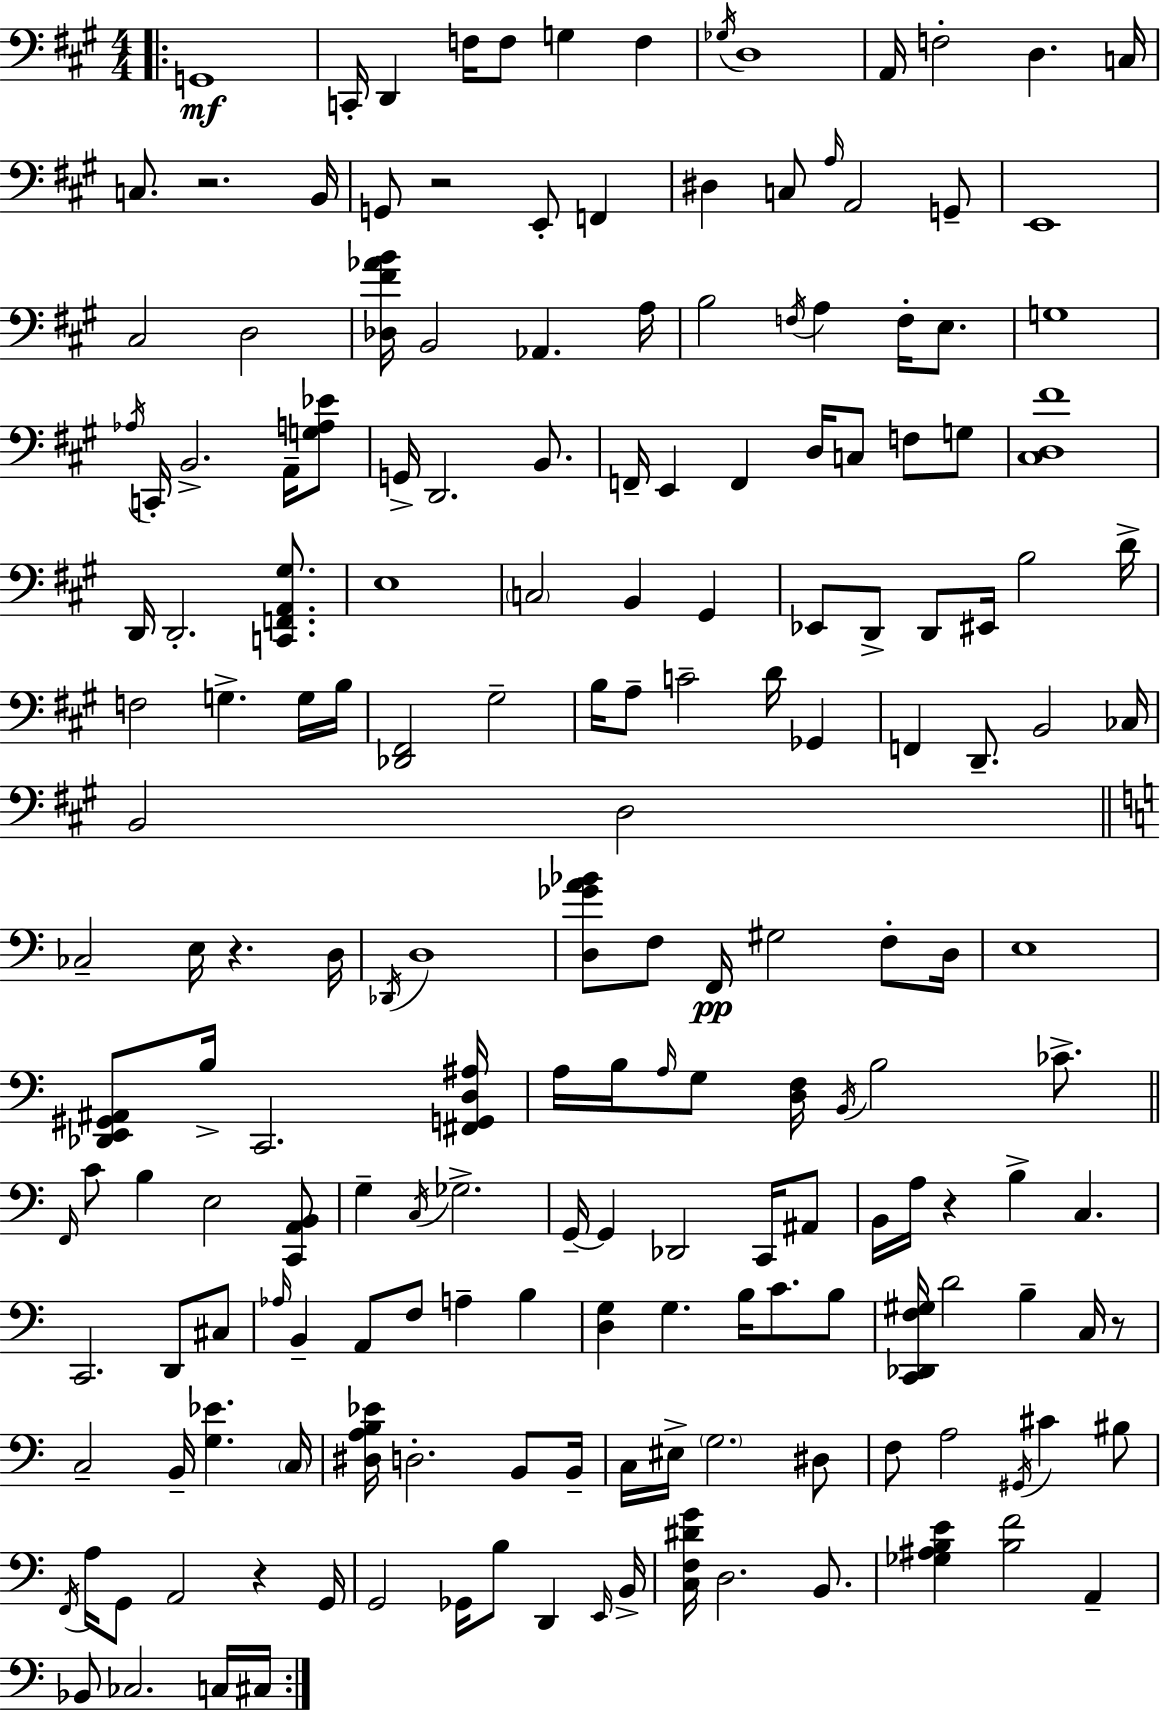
G2/w C2/s D2/q F3/s F3/e G3/q F3/q {Gb3/s} D3/w A2/s F3/h D3/q. C3/s C3/e. R/h. B2/s G2/e R/h E2/e F2/q D#3/q C3/e {A3/s} A2/h G2/e E2/w C#3/h D3/h [Db3,F#4,Ab4,B4]/s B2/h Ab2/q. A3/s B3/h {F3/s} A3/q F3/s E3/e. G3/w {Ab3/s} C2/s B2/h. A2/s [G3,A3,Eb4]/e G2/s D2/h. B2/e. F2/s E2/q F2/q D3/s C3/e F3/e G3/e [C#3,D3,F#4]/w D2/s D2/h. [C2,F2,A2,G#3]/e. E3/w C3/h B2/q G#2/q Eb2/e D2/e D2/e E#2/s B3/h D4/s F3/h G3/q. G3/s B3/s [Db2,F#2]/h G#3/h B3/s A3/e C4/h D4/s Gb2/q F2/q D2/e. B2/h Cb3/s B2/h D3/h Cb3/h E3/s R/q. D3/s {Db2/s} D3/w [D3,Gb4,A4,Bb4]/e F3/e F2/s G#3/h F3/e D3/s E3/w [Db2,E2,G#2,A#2]/e B3/s C2/h. [F#2,G2,D3,A#3]/s A3/s B3/s {A3/s} G3/e [D3,F3]/s {B2/s} B3/h Cb4/e. {F2/s} C4/e B3/q E3/h [C2,A2,B2]/e G3/q {C3/s} Gb3/h. G2/s G2/q Db2/h C2/s A#2/e B2/s A3/s R/q B3/q C3/q. C2/h. D2/e C#3/e {Ab3/s} B2/q A2/e F3/e A3/q B3/q [D3,G3]/q G3/q. B3/s C4/e. B3/e [C2,Db2,F3,G#3]/s D4/h B3/q C3/s R/e C3/h B2/s [G3,Eb4]/q. C3/s [D#3,A3,B3,Eb4]/s D3/h. B2/e B2/s C3/s E#3/s G3/h. D#3/e F3/e A3/h {G#2/s} C#4/q B#3/e {F2/s} A3/s G2/e A2/h R/q G2/s G2/h Gb2/s B3/e D2/q {E2/s} B2/s [C3,F3,D#4,G4]/s D3/h. B2/e. [Gb3,A#3,B3,E4]/q [B3,F4]/h A2/q Bb2/e Cb3/h. C3/s C#3/s